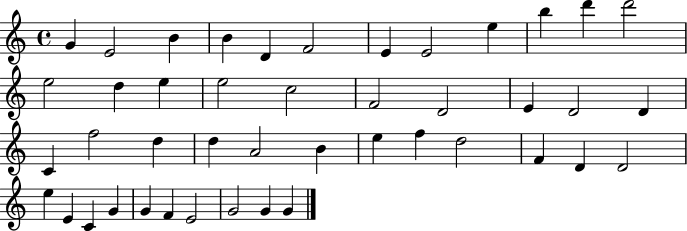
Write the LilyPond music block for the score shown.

{
  \clef treble
  \time 4/4
  \defaultTimeSignature
  \key c \major
  g'4 e'2 b'4 | b'4 d'4 f'2 | e'4 e'2 e''4 | b''4 d'''4 d'''2 | \break e''2 d''4 e''4 | e''2 c''2 | f'2 d'2 | e'4 d'2 d'4 | \break c'4 f''2 d''4 | d''4 a'2 b'4 | e''4 f''4 d''2 | f'4 d'4 d'2 | \break e''4 e'4 c'4 g'4 | g'4 f'4 e'2 | g'2 g'4 g'4 | \bar "|."
}